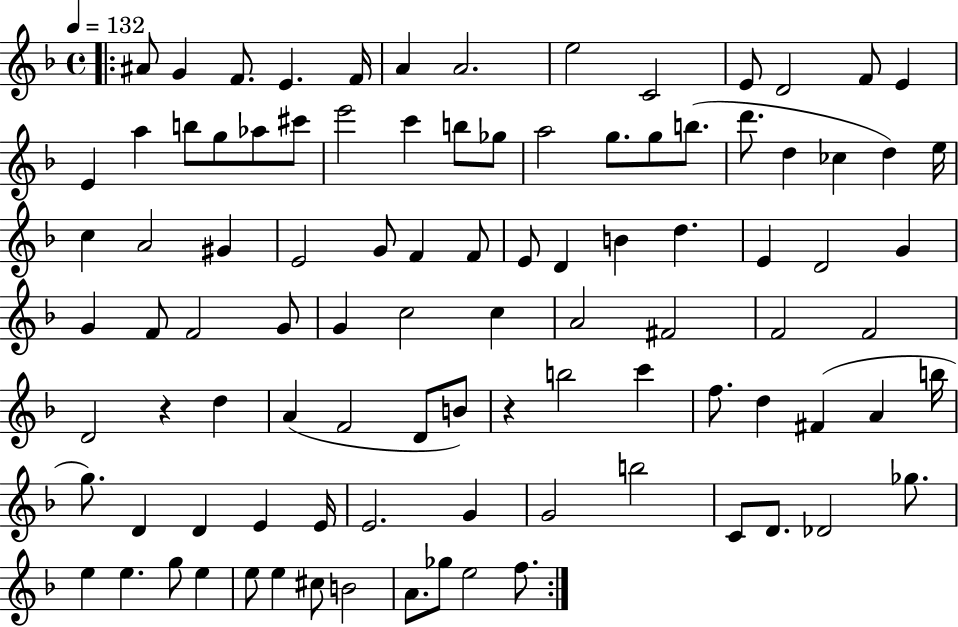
{
  \clef treble
  \time 4/4
  \defaultTimeSignature
  \key f \major
  \tempo 4 = 132
  \repeat volta 2 { \bar ".|:" ais'8 g'4 f'8. e'4. f'16 | a'4 a'2. | e''2 c'2 | e'8 d'2 f'8 e'4 | \break e'4 a''4 b''8 g''8 aes''8 cis'''8 | e'''2 c'''4 b''8 ges''8 | a''2 g''8. g''8 b''8.( | d'''8. d''4 ces''4 d''4) e''16 | \break c''4 a'2 gis'4 | e'2 g'8 f'4 f'8 | e'8 d'4 b'4 d''4. | e'4 d'2 g'4 | \break g'4 f'8 f'2 g'8 | g'4 c''2 c''4 | a'2 fis'2 | f'2 f'2 | \break d'2 r4 d''4 | a'4( f'2 d'8 b'8) | r4 b''2 c'''4 | f''8. d''4 fis'4( a'4 b''16 | \break g''8.) d'4 d'4 e'4 e'16 | e'2. g'4 | g'2 b''2 | c'8 d'8. des'2 ges''8. | \break e''4 e''4. g''8 e''4 | e''8 e''4 cis''8 b'2 | a'8. ges''8 e''2 f''8. | }
}